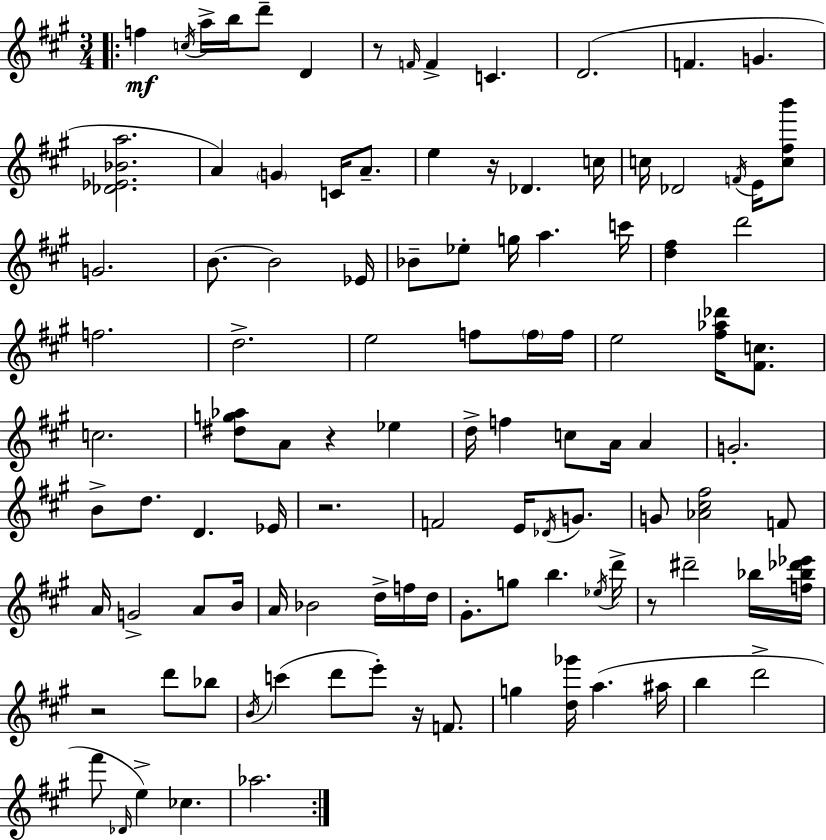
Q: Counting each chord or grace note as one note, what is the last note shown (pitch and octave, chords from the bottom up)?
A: Ab5